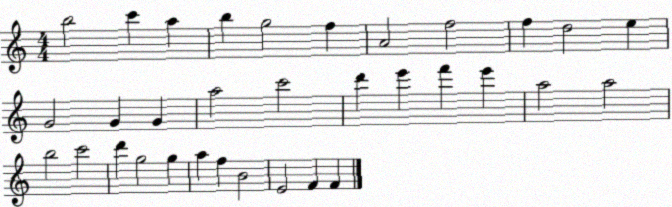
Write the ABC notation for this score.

X:1
T:
M:4/4
L:1/8
K:C
b4 c'2 a2 | b2 g4 f2 | A4 f4 | f2 d4 e2 |
G4 G2 G2 | a4 c'4 | d'2 e'2 f'2 e'2 | a4 a4 |
b4 c'4 | d'2 g4 g2 | a2 f2 B4 | E4 F2 F2 |]